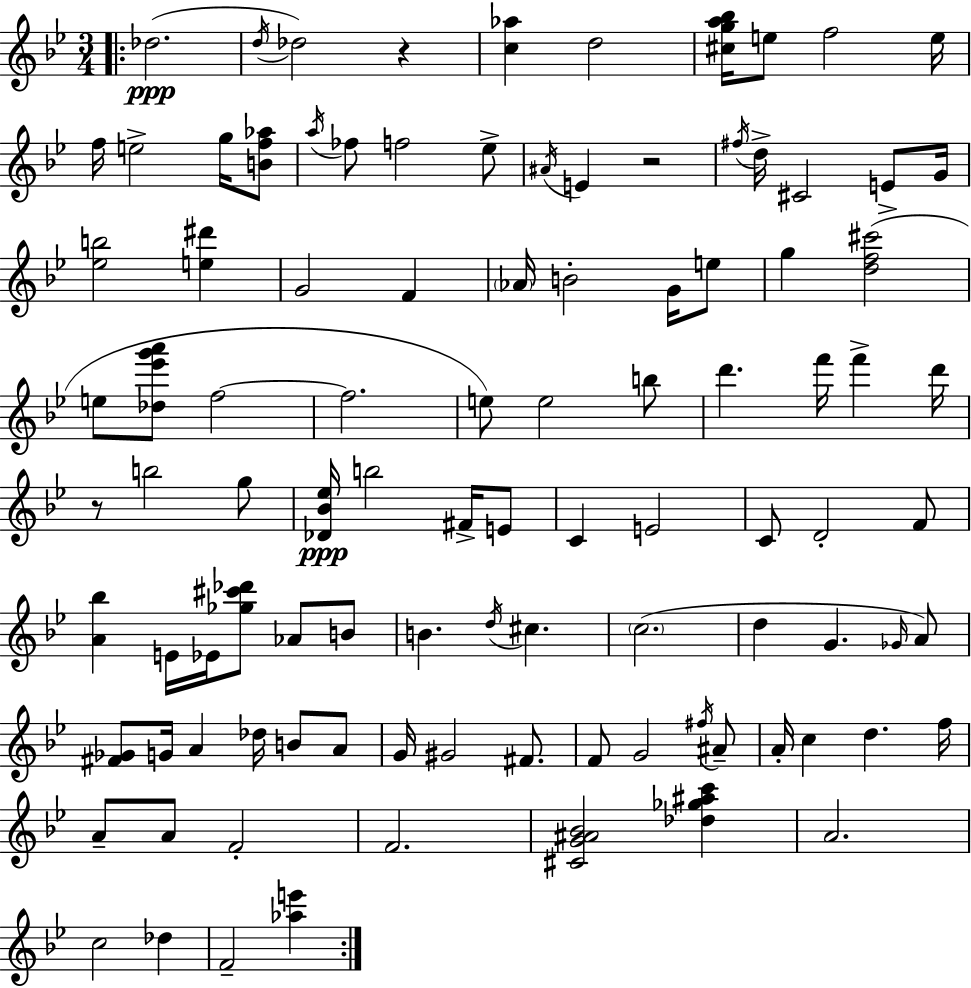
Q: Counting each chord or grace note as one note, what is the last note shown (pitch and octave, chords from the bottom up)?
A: [Ab5,E6]